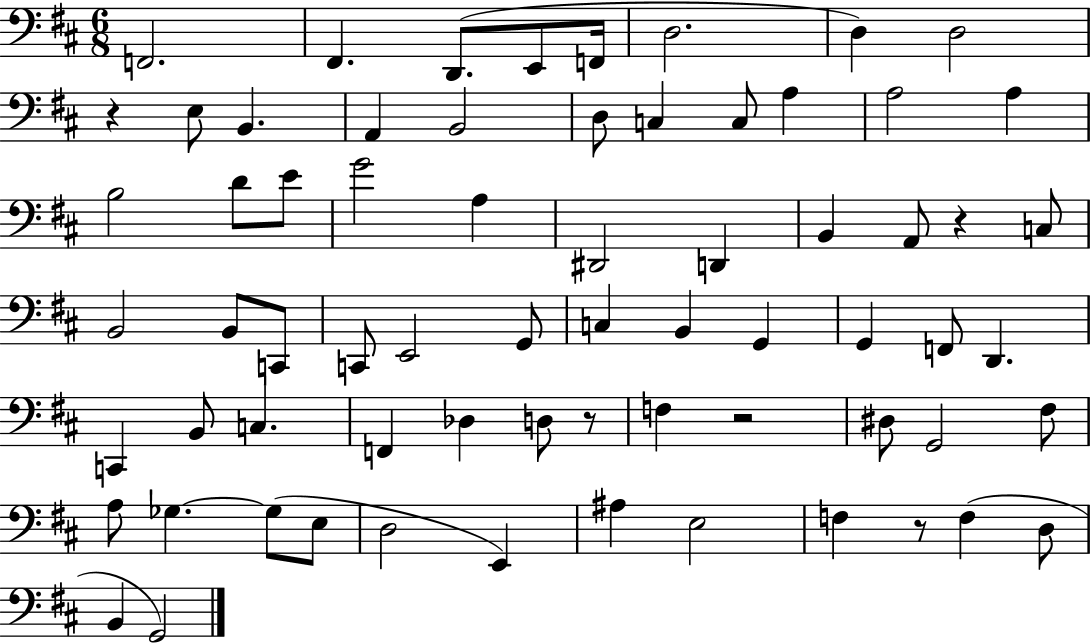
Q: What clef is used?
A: bass